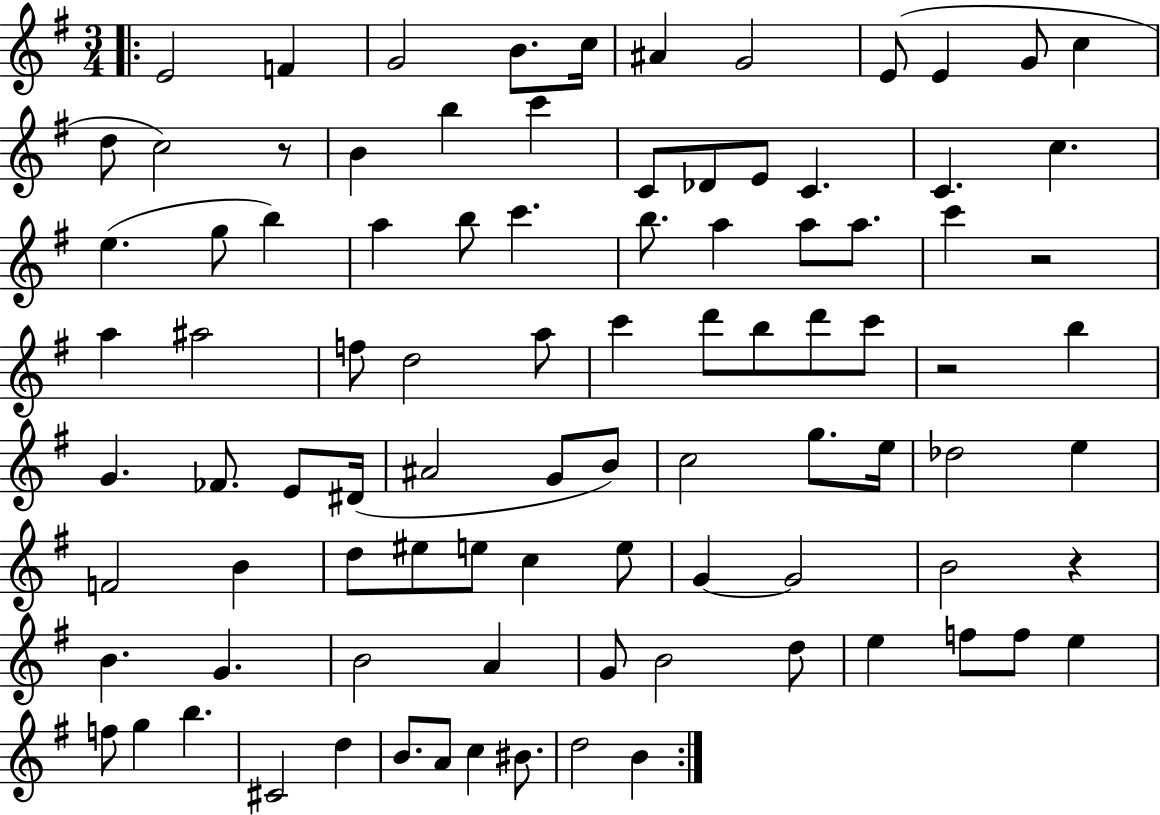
E4/h F4/q G4/h B4/e. C5/s A#4/q G4/h E4/e E4/q G4/e C5/q D5/e C5/h R/e B4/q B5/q C6/q C4/e Db4/e E4/e C4/q. C4/q. C5/q. E5/q. G5/e B5/q A5/q B5/e C6/q. B5/e. A5/q A5/e A5/e. C6/q R/h A5/q A#5/h F5/e D5/h A5/e C6/q D6/e B5/e D6/e C6/e R/h B5/q G4/q. Fb4/e. E4/e D#4/s A#4/h G4/e B4/e C5/h G5/e. E5/s Db5/h E5/q F4/h B4/q D5/e E#5/e E5/e C5/q E5/e G4/q G4/h B4/h R/q B4/q. G4/q. B4/h A4/q G4/e B4/h D5/e E5/q F5/e F5/e E5/q F5/e G5/q B5/q. C#4/h D5/q B4/e. A4/e C5/q B#4/e. D5/h B4/q